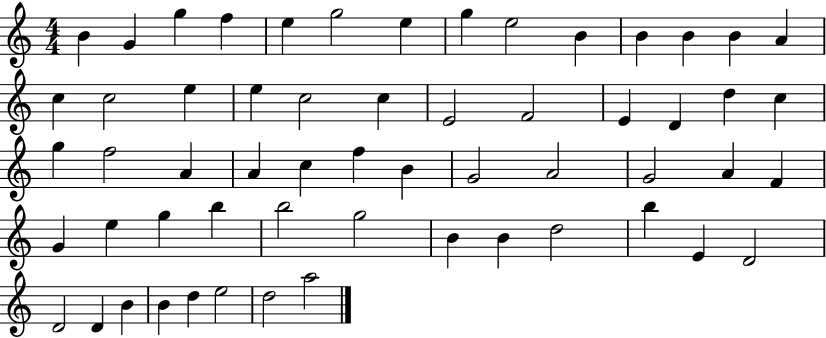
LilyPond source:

{
  \clef treble
  \numericTimeSignature
  \time 4/4
  \key c \major
  b'4 g'4 g''4 f''4 | e''4 g''2 e''4 | g''4 e''2 b'4 | b'4 b'4 b'4 a'4 | \break c''4 c''2 e''4 | e''4 c''2 c''4 | e'2 f'2 | e'4 d'4 d''4 c''4 | \break g''4 f''2 a'4 | a'4 c''4 f''4 b'4 | g'2 a'2 | g'2 a'4 f'4 | \break g'4 e''4 g''4 b''4 | b''2 g''2 | b'4 b'4 d''2 | b''4 e'4 d'2 | \break d'2 d'4 b'4 | b'4 d''4 e''2 | d''2 a''2 | \bar "|."
}